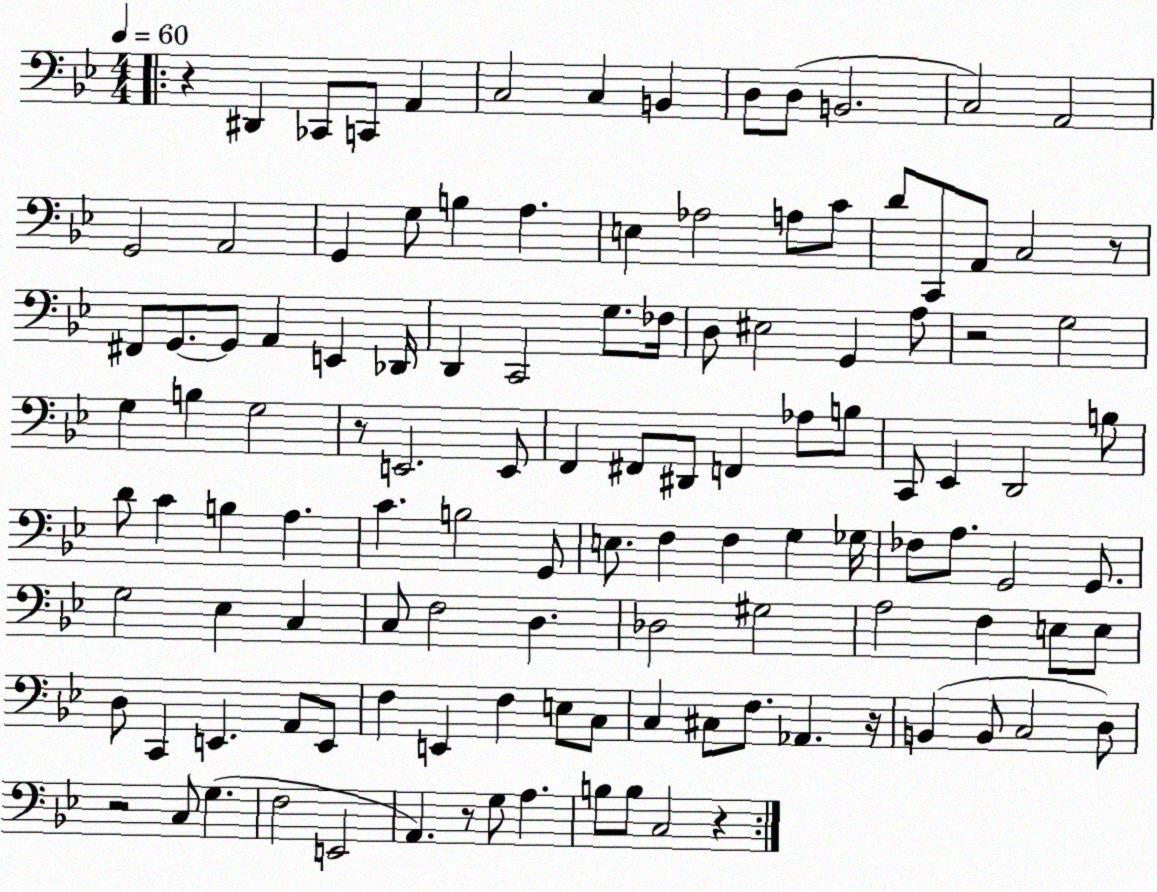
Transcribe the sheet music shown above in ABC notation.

X:1
T:
M:4/4
L:1/8
Q:1/4=60
K:Bb clef=bass
|: z2 ^D,,2 _C,, =C,, A,,2 | C,4 C,2 =B,,2 | D, (D, =B,,6 | C,4) A,,4 |
G,,4 A,,4 | G,,2 G, =B,2 A,3 | =E,2 _A,4 =A, C | D C,, A,, C,4 z |
^F,, G,,3/2- G,, A,,2 =E,,2 _D,,/2 | D,,2 C,,4 G,3/2 _F,/2 | D, ^E,4 G,,2 A, | z4 G,4 |
G,2 =B,2 G,4 | z =E,,6 =E,, | F,,2 ^F,, ^D,, =F,,2 _A, =B, | C,, E,,2 D,,4 =B, |
D C2 =B,2 A,3 | C3 =B,4 G,, | =E,3/2 F,2 F,2 G,2 _G,/2 | _F, A,3/2 G,,4 G,,3/2 |
G,4 E,2 C,2 | C, F,4 D,3 | _D,4 ^G,4 | A,4 F,2 =E, =E, |
D, C,,2 =E,,3 A,, =E,, | F,2 =E,,2 F,2 =E, C, | C,2 ^C, F,3/2 _A,,3 z/2 | (=B,,2 =B,, C,4 D,) |
z4 C, (G,3 | F,4 =E,,4 | A,,3) z G, A,3 | =B, =B, C,4 z2 :|